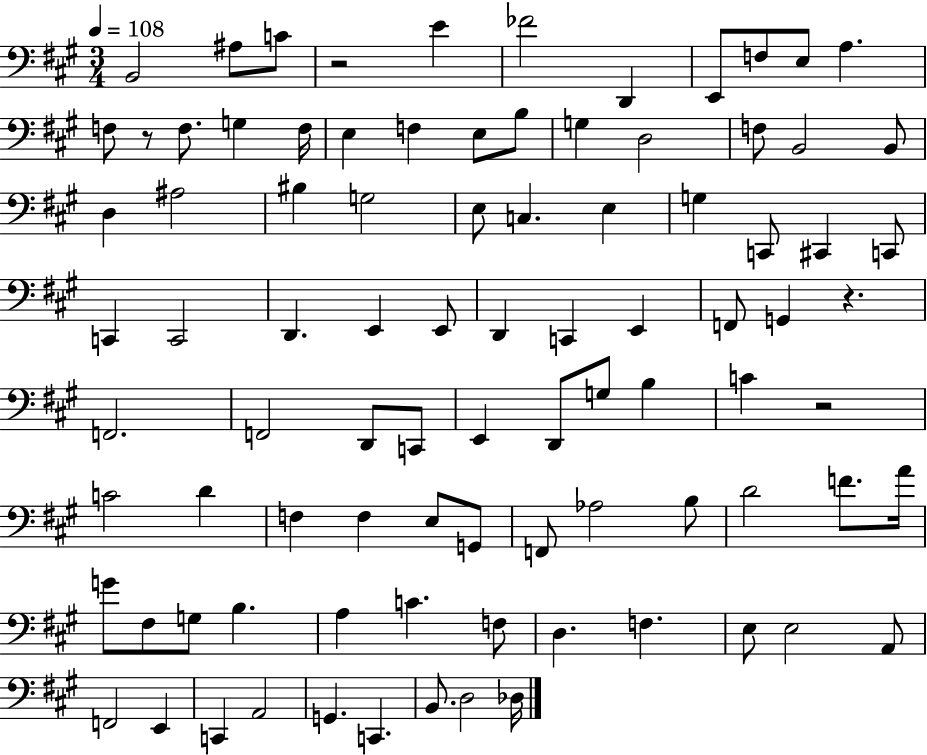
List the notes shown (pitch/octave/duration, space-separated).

B2/h A#3/e C4/e R/h E4/q Fb4/h D2/q E2/e F3/e E3/e A3/q. F3/e R/e F3/e. G3/q F3/s E3/q F3/q E3/e B3/e G3/q D3/h F3/e B2/h B2/e D3/q A#3/h B#3/q G3/h E3/e C3/q. E3/q G3/q C2/e C#2/q C2/e C2/q C2/h D2/q. E2/q E2/e D2/q C2/q E2/q F2/e G2/q R/q. F2/h. F2/h D2/e C2/e E2/q D2/e G3/e B3/q C4/q R/h C4/h D4/q F3/q F3/q E3/e G2/e F2/e Ab3/h B3/e D4/h F4/e. A4/s G4/e F#3/e G3/e B3/q. A3/q C4/q. F3/e D3/q. F3/q. E3/e E3/h A2/e F2/h E2/q C2/q A2/h G2/q. C2/q. B2/e. D3/h Db3/s